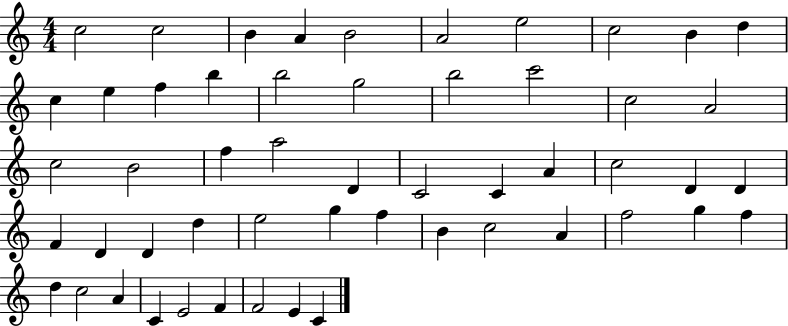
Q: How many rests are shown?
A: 0